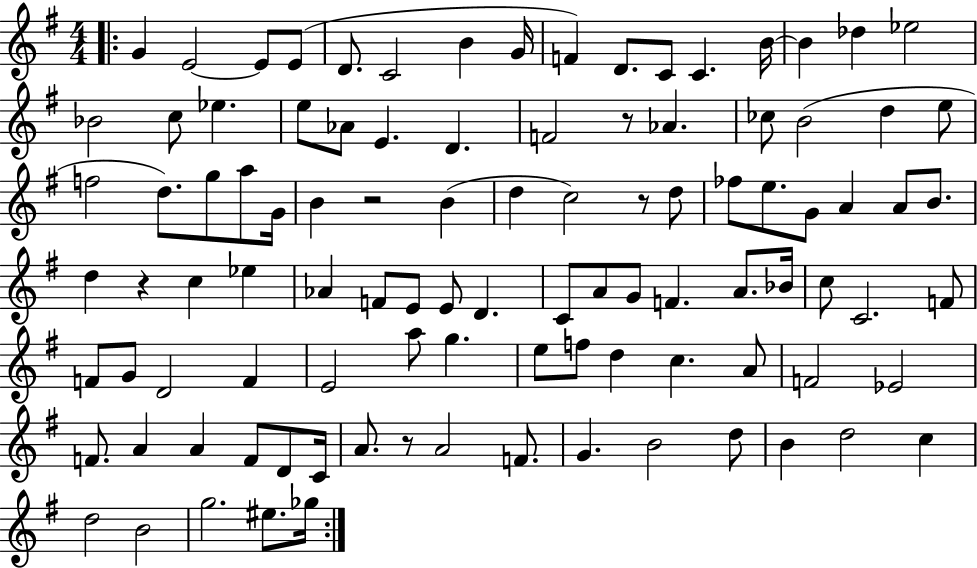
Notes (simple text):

G4/q E4/h E4/e E4/e D4/e. C4/h B4/q G4/s F4/q D4/e. C4/e C4/q. B4/s B4/q Db5/q Eb5/h Bb4/h C5/e Eb5/q. E5/e Ab4/e E4/q. D4/q. F4/h R/e Ab4/q. Cb5/e B4/h D5/q E5/e F5/h D5/e. G5/e A5/e G4/s B4/q R/h B4/q D5/q C5/h R/e D5/e Fb5/e E5/e. G4/e A4/q A4/e B4/e. D5/q R/q C5/q Eb5/q Ab4/q F4/e E4/e E4/e D4/q. C4/e A4/e G4/e F4/q. A4/e. Bb4/s C5/e C4/h. F4/e F4/e G4/e D4/h F4/q E4/h A5/e G5/q. E5/e F5/e D5/q C5/q. A4/e F4/h Eb4/h F4/e. A4/q A4/q F4/e D4/e C4/s A4/e. R/e A4/h F4/e. G4/q. B4/h D5/e B4/q D5/h C5/q D5/h B4/h G5/h. E#5/e. Gb5/s